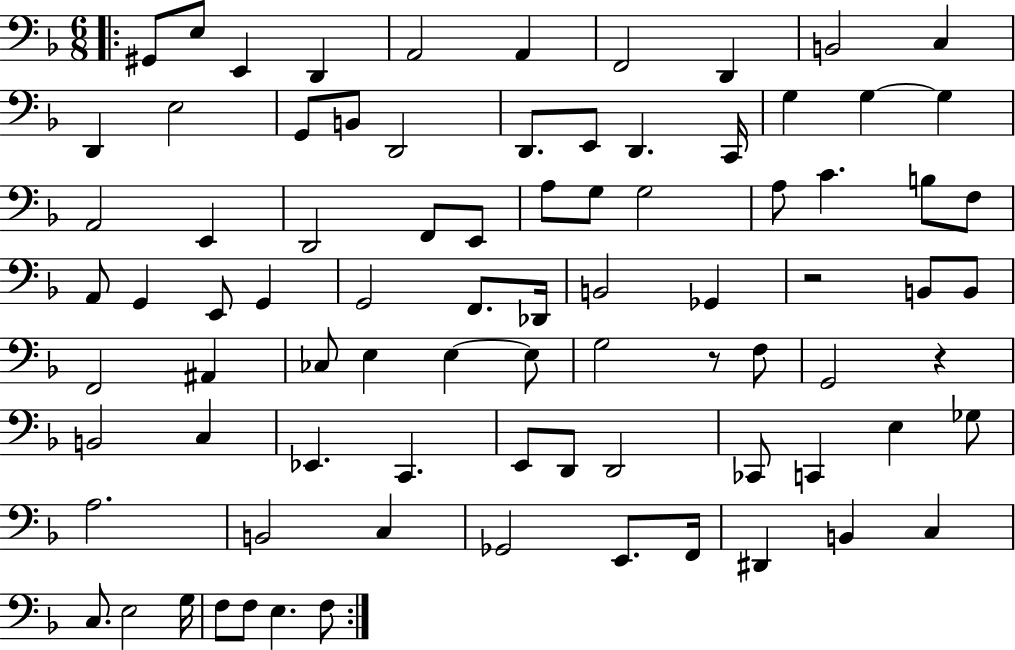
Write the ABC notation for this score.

X:1
T:
M:6/8
L:1/8
K:F clef=bass
|: ^G,, E, E,,2 D,,2 | A,,4 A,,2 | F,,4 D,,2 | =B,,4 C,2 |
D,,2 E,4 | G,, =B,, D,,4 | D,,3/2 E,, D,,3 C,,/2 | G,2 G,2- G,2 |
A,,4 E,,2 | D,,4 F,, E,, | A, G, G,4 | A, C3 =B, F, |
A,, G,,2 E,, G,,2 | G,,4 F,,3/2 _D,,/2 | =B,,4 _G,,2 | z4 =B,, =B,, |
F,,4 ^A,,2 | _C, E,2 E,2- E, | G,4 z F, | G,,4 z2 |
=B,,4 C,2 | _E,,3 C,,3 | E,, D,, D,,4 | _C,, =C,,2 E,2 _G, |
A,6 | =B,,4 C,2 | _G,,4 E,,3/2 F,,/2 | ^D,,2 =B,,2 C,2 |
C,3/2 E,4 G,/2 | F, F, E,3 F, :|